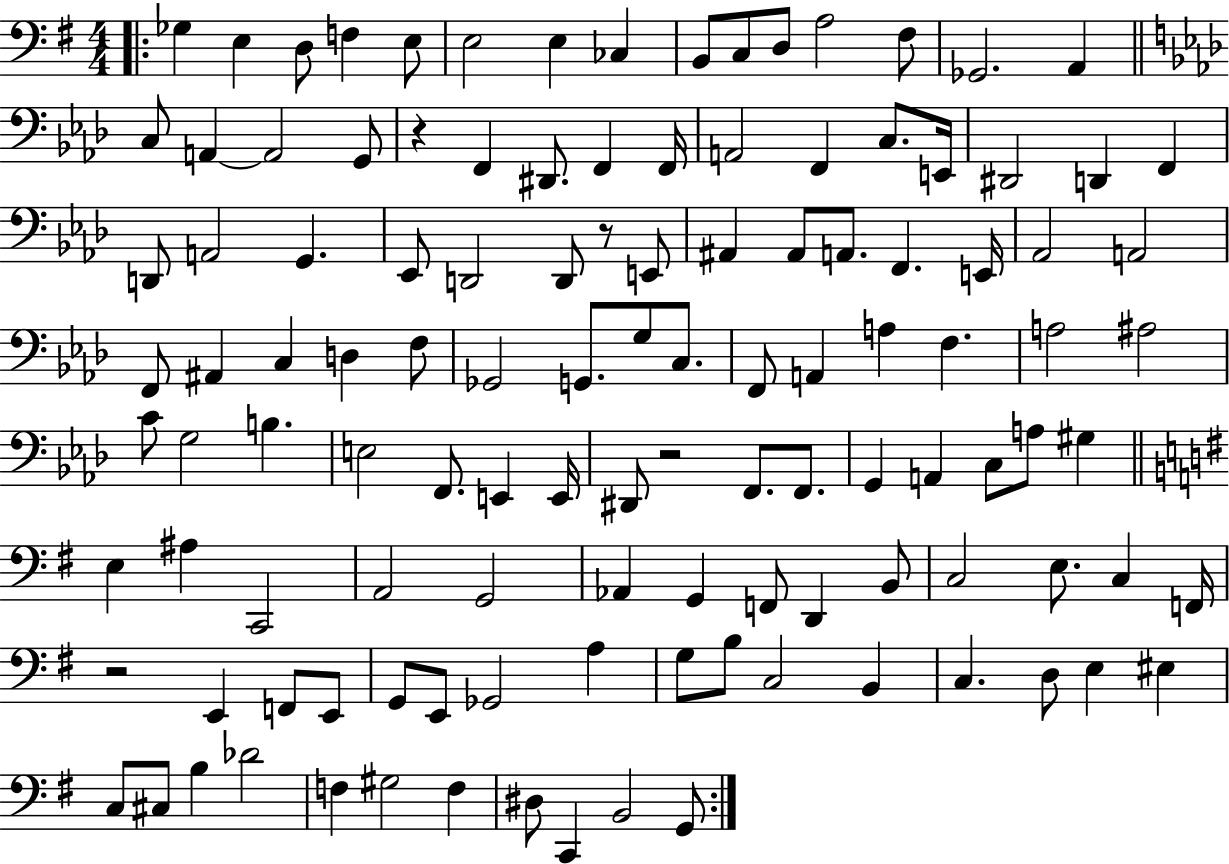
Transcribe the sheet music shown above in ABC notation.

X:1
T:
M:4/4
L:1/8
K:G clef=bass
|: _G,2 E,2 D, =F,2 E, | E,4 E,2 _C,2 | B,, C, D, A,4 F, | _G,,6 A,,2 ||
K:Fm clef=bass
C, =A,,2- =A,,4 G,, | z2 F,,2 ^D,,3/2 F,,2 F,,/2 | =A,,4 F,,2 C,3/2 =E,,/2 | ^D,,4 =D,,2 F,,2 |
=D,, =A,,4 G,,3 | E,, =D,,4 =D,, z =E,, | ^A,,2 ^A,, =A,,3/2 F,,3 =E,,/2 | A,,4 =A,,4 |
F,, ^A,,2 C,2 =D,2 F, | _G,,4 =G,,3/2 =G, C,3/2 | F,, =A,,2 =A,2 F,3 | =A,4 ^A,4 |
C G,4 =B,3 | =E,4 F,,3/2 =E,,2 =E,,/2 | ^D,, z4 F,,3/2 F,,3/2 | G,,2 =A,,2 C, =A, ^G,2 ||
K:G clef=bass
E,2 ^A,2 C,,4 | A,,4 G,,4 | _A,,2 G,,2 =F,, D,,2 B,, | C,4 E,3/2 C,2 =F,,/2 |
z4 E,,2 =F,, E,, | G,, E,, _G,,4 A,2 | G, B, C,4 B,,2 | C,3 D, E,2 ^E,2 |
C, ^C, B,2 _D4 | =F,2 ^G,4 =F,2 | ^D, C,,2 B,,4 G,, :|